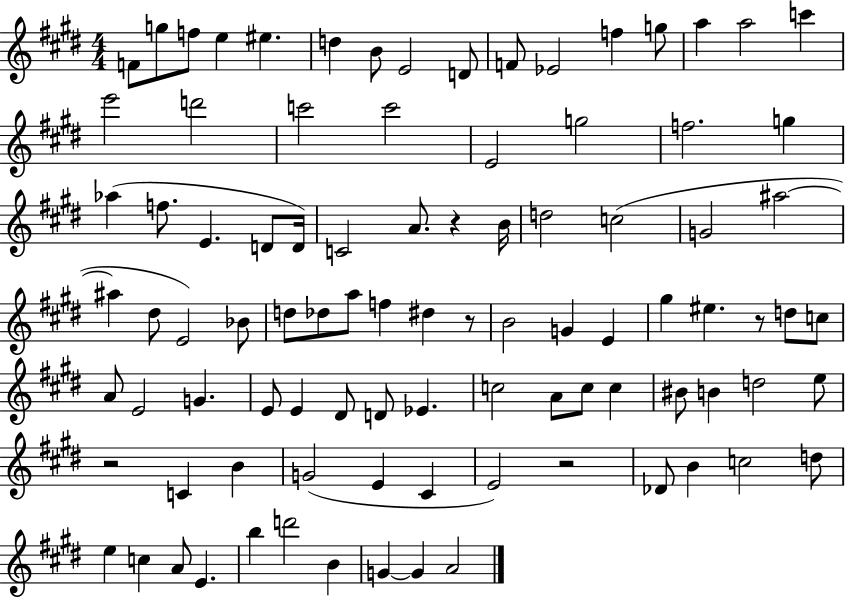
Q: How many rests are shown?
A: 5